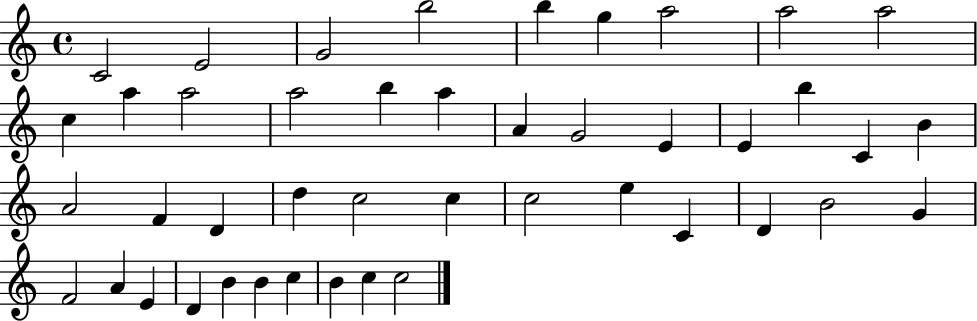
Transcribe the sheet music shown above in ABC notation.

X:1
T:
M:C
L:1/8
K:C
C4 E4 | G4 b4 | b2 g2 a4 | a4 a4 |
c2 a2 a4 | a4 b2 a2 | A2 G4 E2 | E2 b2 C2 B2 |
A4 F2 D2 | d2 c4 c2 | c4 e2 C2 | D2 B4 G2 |
F4 A2 E2 | D2 B2 B2 c2 | B2 c2 c4 |]